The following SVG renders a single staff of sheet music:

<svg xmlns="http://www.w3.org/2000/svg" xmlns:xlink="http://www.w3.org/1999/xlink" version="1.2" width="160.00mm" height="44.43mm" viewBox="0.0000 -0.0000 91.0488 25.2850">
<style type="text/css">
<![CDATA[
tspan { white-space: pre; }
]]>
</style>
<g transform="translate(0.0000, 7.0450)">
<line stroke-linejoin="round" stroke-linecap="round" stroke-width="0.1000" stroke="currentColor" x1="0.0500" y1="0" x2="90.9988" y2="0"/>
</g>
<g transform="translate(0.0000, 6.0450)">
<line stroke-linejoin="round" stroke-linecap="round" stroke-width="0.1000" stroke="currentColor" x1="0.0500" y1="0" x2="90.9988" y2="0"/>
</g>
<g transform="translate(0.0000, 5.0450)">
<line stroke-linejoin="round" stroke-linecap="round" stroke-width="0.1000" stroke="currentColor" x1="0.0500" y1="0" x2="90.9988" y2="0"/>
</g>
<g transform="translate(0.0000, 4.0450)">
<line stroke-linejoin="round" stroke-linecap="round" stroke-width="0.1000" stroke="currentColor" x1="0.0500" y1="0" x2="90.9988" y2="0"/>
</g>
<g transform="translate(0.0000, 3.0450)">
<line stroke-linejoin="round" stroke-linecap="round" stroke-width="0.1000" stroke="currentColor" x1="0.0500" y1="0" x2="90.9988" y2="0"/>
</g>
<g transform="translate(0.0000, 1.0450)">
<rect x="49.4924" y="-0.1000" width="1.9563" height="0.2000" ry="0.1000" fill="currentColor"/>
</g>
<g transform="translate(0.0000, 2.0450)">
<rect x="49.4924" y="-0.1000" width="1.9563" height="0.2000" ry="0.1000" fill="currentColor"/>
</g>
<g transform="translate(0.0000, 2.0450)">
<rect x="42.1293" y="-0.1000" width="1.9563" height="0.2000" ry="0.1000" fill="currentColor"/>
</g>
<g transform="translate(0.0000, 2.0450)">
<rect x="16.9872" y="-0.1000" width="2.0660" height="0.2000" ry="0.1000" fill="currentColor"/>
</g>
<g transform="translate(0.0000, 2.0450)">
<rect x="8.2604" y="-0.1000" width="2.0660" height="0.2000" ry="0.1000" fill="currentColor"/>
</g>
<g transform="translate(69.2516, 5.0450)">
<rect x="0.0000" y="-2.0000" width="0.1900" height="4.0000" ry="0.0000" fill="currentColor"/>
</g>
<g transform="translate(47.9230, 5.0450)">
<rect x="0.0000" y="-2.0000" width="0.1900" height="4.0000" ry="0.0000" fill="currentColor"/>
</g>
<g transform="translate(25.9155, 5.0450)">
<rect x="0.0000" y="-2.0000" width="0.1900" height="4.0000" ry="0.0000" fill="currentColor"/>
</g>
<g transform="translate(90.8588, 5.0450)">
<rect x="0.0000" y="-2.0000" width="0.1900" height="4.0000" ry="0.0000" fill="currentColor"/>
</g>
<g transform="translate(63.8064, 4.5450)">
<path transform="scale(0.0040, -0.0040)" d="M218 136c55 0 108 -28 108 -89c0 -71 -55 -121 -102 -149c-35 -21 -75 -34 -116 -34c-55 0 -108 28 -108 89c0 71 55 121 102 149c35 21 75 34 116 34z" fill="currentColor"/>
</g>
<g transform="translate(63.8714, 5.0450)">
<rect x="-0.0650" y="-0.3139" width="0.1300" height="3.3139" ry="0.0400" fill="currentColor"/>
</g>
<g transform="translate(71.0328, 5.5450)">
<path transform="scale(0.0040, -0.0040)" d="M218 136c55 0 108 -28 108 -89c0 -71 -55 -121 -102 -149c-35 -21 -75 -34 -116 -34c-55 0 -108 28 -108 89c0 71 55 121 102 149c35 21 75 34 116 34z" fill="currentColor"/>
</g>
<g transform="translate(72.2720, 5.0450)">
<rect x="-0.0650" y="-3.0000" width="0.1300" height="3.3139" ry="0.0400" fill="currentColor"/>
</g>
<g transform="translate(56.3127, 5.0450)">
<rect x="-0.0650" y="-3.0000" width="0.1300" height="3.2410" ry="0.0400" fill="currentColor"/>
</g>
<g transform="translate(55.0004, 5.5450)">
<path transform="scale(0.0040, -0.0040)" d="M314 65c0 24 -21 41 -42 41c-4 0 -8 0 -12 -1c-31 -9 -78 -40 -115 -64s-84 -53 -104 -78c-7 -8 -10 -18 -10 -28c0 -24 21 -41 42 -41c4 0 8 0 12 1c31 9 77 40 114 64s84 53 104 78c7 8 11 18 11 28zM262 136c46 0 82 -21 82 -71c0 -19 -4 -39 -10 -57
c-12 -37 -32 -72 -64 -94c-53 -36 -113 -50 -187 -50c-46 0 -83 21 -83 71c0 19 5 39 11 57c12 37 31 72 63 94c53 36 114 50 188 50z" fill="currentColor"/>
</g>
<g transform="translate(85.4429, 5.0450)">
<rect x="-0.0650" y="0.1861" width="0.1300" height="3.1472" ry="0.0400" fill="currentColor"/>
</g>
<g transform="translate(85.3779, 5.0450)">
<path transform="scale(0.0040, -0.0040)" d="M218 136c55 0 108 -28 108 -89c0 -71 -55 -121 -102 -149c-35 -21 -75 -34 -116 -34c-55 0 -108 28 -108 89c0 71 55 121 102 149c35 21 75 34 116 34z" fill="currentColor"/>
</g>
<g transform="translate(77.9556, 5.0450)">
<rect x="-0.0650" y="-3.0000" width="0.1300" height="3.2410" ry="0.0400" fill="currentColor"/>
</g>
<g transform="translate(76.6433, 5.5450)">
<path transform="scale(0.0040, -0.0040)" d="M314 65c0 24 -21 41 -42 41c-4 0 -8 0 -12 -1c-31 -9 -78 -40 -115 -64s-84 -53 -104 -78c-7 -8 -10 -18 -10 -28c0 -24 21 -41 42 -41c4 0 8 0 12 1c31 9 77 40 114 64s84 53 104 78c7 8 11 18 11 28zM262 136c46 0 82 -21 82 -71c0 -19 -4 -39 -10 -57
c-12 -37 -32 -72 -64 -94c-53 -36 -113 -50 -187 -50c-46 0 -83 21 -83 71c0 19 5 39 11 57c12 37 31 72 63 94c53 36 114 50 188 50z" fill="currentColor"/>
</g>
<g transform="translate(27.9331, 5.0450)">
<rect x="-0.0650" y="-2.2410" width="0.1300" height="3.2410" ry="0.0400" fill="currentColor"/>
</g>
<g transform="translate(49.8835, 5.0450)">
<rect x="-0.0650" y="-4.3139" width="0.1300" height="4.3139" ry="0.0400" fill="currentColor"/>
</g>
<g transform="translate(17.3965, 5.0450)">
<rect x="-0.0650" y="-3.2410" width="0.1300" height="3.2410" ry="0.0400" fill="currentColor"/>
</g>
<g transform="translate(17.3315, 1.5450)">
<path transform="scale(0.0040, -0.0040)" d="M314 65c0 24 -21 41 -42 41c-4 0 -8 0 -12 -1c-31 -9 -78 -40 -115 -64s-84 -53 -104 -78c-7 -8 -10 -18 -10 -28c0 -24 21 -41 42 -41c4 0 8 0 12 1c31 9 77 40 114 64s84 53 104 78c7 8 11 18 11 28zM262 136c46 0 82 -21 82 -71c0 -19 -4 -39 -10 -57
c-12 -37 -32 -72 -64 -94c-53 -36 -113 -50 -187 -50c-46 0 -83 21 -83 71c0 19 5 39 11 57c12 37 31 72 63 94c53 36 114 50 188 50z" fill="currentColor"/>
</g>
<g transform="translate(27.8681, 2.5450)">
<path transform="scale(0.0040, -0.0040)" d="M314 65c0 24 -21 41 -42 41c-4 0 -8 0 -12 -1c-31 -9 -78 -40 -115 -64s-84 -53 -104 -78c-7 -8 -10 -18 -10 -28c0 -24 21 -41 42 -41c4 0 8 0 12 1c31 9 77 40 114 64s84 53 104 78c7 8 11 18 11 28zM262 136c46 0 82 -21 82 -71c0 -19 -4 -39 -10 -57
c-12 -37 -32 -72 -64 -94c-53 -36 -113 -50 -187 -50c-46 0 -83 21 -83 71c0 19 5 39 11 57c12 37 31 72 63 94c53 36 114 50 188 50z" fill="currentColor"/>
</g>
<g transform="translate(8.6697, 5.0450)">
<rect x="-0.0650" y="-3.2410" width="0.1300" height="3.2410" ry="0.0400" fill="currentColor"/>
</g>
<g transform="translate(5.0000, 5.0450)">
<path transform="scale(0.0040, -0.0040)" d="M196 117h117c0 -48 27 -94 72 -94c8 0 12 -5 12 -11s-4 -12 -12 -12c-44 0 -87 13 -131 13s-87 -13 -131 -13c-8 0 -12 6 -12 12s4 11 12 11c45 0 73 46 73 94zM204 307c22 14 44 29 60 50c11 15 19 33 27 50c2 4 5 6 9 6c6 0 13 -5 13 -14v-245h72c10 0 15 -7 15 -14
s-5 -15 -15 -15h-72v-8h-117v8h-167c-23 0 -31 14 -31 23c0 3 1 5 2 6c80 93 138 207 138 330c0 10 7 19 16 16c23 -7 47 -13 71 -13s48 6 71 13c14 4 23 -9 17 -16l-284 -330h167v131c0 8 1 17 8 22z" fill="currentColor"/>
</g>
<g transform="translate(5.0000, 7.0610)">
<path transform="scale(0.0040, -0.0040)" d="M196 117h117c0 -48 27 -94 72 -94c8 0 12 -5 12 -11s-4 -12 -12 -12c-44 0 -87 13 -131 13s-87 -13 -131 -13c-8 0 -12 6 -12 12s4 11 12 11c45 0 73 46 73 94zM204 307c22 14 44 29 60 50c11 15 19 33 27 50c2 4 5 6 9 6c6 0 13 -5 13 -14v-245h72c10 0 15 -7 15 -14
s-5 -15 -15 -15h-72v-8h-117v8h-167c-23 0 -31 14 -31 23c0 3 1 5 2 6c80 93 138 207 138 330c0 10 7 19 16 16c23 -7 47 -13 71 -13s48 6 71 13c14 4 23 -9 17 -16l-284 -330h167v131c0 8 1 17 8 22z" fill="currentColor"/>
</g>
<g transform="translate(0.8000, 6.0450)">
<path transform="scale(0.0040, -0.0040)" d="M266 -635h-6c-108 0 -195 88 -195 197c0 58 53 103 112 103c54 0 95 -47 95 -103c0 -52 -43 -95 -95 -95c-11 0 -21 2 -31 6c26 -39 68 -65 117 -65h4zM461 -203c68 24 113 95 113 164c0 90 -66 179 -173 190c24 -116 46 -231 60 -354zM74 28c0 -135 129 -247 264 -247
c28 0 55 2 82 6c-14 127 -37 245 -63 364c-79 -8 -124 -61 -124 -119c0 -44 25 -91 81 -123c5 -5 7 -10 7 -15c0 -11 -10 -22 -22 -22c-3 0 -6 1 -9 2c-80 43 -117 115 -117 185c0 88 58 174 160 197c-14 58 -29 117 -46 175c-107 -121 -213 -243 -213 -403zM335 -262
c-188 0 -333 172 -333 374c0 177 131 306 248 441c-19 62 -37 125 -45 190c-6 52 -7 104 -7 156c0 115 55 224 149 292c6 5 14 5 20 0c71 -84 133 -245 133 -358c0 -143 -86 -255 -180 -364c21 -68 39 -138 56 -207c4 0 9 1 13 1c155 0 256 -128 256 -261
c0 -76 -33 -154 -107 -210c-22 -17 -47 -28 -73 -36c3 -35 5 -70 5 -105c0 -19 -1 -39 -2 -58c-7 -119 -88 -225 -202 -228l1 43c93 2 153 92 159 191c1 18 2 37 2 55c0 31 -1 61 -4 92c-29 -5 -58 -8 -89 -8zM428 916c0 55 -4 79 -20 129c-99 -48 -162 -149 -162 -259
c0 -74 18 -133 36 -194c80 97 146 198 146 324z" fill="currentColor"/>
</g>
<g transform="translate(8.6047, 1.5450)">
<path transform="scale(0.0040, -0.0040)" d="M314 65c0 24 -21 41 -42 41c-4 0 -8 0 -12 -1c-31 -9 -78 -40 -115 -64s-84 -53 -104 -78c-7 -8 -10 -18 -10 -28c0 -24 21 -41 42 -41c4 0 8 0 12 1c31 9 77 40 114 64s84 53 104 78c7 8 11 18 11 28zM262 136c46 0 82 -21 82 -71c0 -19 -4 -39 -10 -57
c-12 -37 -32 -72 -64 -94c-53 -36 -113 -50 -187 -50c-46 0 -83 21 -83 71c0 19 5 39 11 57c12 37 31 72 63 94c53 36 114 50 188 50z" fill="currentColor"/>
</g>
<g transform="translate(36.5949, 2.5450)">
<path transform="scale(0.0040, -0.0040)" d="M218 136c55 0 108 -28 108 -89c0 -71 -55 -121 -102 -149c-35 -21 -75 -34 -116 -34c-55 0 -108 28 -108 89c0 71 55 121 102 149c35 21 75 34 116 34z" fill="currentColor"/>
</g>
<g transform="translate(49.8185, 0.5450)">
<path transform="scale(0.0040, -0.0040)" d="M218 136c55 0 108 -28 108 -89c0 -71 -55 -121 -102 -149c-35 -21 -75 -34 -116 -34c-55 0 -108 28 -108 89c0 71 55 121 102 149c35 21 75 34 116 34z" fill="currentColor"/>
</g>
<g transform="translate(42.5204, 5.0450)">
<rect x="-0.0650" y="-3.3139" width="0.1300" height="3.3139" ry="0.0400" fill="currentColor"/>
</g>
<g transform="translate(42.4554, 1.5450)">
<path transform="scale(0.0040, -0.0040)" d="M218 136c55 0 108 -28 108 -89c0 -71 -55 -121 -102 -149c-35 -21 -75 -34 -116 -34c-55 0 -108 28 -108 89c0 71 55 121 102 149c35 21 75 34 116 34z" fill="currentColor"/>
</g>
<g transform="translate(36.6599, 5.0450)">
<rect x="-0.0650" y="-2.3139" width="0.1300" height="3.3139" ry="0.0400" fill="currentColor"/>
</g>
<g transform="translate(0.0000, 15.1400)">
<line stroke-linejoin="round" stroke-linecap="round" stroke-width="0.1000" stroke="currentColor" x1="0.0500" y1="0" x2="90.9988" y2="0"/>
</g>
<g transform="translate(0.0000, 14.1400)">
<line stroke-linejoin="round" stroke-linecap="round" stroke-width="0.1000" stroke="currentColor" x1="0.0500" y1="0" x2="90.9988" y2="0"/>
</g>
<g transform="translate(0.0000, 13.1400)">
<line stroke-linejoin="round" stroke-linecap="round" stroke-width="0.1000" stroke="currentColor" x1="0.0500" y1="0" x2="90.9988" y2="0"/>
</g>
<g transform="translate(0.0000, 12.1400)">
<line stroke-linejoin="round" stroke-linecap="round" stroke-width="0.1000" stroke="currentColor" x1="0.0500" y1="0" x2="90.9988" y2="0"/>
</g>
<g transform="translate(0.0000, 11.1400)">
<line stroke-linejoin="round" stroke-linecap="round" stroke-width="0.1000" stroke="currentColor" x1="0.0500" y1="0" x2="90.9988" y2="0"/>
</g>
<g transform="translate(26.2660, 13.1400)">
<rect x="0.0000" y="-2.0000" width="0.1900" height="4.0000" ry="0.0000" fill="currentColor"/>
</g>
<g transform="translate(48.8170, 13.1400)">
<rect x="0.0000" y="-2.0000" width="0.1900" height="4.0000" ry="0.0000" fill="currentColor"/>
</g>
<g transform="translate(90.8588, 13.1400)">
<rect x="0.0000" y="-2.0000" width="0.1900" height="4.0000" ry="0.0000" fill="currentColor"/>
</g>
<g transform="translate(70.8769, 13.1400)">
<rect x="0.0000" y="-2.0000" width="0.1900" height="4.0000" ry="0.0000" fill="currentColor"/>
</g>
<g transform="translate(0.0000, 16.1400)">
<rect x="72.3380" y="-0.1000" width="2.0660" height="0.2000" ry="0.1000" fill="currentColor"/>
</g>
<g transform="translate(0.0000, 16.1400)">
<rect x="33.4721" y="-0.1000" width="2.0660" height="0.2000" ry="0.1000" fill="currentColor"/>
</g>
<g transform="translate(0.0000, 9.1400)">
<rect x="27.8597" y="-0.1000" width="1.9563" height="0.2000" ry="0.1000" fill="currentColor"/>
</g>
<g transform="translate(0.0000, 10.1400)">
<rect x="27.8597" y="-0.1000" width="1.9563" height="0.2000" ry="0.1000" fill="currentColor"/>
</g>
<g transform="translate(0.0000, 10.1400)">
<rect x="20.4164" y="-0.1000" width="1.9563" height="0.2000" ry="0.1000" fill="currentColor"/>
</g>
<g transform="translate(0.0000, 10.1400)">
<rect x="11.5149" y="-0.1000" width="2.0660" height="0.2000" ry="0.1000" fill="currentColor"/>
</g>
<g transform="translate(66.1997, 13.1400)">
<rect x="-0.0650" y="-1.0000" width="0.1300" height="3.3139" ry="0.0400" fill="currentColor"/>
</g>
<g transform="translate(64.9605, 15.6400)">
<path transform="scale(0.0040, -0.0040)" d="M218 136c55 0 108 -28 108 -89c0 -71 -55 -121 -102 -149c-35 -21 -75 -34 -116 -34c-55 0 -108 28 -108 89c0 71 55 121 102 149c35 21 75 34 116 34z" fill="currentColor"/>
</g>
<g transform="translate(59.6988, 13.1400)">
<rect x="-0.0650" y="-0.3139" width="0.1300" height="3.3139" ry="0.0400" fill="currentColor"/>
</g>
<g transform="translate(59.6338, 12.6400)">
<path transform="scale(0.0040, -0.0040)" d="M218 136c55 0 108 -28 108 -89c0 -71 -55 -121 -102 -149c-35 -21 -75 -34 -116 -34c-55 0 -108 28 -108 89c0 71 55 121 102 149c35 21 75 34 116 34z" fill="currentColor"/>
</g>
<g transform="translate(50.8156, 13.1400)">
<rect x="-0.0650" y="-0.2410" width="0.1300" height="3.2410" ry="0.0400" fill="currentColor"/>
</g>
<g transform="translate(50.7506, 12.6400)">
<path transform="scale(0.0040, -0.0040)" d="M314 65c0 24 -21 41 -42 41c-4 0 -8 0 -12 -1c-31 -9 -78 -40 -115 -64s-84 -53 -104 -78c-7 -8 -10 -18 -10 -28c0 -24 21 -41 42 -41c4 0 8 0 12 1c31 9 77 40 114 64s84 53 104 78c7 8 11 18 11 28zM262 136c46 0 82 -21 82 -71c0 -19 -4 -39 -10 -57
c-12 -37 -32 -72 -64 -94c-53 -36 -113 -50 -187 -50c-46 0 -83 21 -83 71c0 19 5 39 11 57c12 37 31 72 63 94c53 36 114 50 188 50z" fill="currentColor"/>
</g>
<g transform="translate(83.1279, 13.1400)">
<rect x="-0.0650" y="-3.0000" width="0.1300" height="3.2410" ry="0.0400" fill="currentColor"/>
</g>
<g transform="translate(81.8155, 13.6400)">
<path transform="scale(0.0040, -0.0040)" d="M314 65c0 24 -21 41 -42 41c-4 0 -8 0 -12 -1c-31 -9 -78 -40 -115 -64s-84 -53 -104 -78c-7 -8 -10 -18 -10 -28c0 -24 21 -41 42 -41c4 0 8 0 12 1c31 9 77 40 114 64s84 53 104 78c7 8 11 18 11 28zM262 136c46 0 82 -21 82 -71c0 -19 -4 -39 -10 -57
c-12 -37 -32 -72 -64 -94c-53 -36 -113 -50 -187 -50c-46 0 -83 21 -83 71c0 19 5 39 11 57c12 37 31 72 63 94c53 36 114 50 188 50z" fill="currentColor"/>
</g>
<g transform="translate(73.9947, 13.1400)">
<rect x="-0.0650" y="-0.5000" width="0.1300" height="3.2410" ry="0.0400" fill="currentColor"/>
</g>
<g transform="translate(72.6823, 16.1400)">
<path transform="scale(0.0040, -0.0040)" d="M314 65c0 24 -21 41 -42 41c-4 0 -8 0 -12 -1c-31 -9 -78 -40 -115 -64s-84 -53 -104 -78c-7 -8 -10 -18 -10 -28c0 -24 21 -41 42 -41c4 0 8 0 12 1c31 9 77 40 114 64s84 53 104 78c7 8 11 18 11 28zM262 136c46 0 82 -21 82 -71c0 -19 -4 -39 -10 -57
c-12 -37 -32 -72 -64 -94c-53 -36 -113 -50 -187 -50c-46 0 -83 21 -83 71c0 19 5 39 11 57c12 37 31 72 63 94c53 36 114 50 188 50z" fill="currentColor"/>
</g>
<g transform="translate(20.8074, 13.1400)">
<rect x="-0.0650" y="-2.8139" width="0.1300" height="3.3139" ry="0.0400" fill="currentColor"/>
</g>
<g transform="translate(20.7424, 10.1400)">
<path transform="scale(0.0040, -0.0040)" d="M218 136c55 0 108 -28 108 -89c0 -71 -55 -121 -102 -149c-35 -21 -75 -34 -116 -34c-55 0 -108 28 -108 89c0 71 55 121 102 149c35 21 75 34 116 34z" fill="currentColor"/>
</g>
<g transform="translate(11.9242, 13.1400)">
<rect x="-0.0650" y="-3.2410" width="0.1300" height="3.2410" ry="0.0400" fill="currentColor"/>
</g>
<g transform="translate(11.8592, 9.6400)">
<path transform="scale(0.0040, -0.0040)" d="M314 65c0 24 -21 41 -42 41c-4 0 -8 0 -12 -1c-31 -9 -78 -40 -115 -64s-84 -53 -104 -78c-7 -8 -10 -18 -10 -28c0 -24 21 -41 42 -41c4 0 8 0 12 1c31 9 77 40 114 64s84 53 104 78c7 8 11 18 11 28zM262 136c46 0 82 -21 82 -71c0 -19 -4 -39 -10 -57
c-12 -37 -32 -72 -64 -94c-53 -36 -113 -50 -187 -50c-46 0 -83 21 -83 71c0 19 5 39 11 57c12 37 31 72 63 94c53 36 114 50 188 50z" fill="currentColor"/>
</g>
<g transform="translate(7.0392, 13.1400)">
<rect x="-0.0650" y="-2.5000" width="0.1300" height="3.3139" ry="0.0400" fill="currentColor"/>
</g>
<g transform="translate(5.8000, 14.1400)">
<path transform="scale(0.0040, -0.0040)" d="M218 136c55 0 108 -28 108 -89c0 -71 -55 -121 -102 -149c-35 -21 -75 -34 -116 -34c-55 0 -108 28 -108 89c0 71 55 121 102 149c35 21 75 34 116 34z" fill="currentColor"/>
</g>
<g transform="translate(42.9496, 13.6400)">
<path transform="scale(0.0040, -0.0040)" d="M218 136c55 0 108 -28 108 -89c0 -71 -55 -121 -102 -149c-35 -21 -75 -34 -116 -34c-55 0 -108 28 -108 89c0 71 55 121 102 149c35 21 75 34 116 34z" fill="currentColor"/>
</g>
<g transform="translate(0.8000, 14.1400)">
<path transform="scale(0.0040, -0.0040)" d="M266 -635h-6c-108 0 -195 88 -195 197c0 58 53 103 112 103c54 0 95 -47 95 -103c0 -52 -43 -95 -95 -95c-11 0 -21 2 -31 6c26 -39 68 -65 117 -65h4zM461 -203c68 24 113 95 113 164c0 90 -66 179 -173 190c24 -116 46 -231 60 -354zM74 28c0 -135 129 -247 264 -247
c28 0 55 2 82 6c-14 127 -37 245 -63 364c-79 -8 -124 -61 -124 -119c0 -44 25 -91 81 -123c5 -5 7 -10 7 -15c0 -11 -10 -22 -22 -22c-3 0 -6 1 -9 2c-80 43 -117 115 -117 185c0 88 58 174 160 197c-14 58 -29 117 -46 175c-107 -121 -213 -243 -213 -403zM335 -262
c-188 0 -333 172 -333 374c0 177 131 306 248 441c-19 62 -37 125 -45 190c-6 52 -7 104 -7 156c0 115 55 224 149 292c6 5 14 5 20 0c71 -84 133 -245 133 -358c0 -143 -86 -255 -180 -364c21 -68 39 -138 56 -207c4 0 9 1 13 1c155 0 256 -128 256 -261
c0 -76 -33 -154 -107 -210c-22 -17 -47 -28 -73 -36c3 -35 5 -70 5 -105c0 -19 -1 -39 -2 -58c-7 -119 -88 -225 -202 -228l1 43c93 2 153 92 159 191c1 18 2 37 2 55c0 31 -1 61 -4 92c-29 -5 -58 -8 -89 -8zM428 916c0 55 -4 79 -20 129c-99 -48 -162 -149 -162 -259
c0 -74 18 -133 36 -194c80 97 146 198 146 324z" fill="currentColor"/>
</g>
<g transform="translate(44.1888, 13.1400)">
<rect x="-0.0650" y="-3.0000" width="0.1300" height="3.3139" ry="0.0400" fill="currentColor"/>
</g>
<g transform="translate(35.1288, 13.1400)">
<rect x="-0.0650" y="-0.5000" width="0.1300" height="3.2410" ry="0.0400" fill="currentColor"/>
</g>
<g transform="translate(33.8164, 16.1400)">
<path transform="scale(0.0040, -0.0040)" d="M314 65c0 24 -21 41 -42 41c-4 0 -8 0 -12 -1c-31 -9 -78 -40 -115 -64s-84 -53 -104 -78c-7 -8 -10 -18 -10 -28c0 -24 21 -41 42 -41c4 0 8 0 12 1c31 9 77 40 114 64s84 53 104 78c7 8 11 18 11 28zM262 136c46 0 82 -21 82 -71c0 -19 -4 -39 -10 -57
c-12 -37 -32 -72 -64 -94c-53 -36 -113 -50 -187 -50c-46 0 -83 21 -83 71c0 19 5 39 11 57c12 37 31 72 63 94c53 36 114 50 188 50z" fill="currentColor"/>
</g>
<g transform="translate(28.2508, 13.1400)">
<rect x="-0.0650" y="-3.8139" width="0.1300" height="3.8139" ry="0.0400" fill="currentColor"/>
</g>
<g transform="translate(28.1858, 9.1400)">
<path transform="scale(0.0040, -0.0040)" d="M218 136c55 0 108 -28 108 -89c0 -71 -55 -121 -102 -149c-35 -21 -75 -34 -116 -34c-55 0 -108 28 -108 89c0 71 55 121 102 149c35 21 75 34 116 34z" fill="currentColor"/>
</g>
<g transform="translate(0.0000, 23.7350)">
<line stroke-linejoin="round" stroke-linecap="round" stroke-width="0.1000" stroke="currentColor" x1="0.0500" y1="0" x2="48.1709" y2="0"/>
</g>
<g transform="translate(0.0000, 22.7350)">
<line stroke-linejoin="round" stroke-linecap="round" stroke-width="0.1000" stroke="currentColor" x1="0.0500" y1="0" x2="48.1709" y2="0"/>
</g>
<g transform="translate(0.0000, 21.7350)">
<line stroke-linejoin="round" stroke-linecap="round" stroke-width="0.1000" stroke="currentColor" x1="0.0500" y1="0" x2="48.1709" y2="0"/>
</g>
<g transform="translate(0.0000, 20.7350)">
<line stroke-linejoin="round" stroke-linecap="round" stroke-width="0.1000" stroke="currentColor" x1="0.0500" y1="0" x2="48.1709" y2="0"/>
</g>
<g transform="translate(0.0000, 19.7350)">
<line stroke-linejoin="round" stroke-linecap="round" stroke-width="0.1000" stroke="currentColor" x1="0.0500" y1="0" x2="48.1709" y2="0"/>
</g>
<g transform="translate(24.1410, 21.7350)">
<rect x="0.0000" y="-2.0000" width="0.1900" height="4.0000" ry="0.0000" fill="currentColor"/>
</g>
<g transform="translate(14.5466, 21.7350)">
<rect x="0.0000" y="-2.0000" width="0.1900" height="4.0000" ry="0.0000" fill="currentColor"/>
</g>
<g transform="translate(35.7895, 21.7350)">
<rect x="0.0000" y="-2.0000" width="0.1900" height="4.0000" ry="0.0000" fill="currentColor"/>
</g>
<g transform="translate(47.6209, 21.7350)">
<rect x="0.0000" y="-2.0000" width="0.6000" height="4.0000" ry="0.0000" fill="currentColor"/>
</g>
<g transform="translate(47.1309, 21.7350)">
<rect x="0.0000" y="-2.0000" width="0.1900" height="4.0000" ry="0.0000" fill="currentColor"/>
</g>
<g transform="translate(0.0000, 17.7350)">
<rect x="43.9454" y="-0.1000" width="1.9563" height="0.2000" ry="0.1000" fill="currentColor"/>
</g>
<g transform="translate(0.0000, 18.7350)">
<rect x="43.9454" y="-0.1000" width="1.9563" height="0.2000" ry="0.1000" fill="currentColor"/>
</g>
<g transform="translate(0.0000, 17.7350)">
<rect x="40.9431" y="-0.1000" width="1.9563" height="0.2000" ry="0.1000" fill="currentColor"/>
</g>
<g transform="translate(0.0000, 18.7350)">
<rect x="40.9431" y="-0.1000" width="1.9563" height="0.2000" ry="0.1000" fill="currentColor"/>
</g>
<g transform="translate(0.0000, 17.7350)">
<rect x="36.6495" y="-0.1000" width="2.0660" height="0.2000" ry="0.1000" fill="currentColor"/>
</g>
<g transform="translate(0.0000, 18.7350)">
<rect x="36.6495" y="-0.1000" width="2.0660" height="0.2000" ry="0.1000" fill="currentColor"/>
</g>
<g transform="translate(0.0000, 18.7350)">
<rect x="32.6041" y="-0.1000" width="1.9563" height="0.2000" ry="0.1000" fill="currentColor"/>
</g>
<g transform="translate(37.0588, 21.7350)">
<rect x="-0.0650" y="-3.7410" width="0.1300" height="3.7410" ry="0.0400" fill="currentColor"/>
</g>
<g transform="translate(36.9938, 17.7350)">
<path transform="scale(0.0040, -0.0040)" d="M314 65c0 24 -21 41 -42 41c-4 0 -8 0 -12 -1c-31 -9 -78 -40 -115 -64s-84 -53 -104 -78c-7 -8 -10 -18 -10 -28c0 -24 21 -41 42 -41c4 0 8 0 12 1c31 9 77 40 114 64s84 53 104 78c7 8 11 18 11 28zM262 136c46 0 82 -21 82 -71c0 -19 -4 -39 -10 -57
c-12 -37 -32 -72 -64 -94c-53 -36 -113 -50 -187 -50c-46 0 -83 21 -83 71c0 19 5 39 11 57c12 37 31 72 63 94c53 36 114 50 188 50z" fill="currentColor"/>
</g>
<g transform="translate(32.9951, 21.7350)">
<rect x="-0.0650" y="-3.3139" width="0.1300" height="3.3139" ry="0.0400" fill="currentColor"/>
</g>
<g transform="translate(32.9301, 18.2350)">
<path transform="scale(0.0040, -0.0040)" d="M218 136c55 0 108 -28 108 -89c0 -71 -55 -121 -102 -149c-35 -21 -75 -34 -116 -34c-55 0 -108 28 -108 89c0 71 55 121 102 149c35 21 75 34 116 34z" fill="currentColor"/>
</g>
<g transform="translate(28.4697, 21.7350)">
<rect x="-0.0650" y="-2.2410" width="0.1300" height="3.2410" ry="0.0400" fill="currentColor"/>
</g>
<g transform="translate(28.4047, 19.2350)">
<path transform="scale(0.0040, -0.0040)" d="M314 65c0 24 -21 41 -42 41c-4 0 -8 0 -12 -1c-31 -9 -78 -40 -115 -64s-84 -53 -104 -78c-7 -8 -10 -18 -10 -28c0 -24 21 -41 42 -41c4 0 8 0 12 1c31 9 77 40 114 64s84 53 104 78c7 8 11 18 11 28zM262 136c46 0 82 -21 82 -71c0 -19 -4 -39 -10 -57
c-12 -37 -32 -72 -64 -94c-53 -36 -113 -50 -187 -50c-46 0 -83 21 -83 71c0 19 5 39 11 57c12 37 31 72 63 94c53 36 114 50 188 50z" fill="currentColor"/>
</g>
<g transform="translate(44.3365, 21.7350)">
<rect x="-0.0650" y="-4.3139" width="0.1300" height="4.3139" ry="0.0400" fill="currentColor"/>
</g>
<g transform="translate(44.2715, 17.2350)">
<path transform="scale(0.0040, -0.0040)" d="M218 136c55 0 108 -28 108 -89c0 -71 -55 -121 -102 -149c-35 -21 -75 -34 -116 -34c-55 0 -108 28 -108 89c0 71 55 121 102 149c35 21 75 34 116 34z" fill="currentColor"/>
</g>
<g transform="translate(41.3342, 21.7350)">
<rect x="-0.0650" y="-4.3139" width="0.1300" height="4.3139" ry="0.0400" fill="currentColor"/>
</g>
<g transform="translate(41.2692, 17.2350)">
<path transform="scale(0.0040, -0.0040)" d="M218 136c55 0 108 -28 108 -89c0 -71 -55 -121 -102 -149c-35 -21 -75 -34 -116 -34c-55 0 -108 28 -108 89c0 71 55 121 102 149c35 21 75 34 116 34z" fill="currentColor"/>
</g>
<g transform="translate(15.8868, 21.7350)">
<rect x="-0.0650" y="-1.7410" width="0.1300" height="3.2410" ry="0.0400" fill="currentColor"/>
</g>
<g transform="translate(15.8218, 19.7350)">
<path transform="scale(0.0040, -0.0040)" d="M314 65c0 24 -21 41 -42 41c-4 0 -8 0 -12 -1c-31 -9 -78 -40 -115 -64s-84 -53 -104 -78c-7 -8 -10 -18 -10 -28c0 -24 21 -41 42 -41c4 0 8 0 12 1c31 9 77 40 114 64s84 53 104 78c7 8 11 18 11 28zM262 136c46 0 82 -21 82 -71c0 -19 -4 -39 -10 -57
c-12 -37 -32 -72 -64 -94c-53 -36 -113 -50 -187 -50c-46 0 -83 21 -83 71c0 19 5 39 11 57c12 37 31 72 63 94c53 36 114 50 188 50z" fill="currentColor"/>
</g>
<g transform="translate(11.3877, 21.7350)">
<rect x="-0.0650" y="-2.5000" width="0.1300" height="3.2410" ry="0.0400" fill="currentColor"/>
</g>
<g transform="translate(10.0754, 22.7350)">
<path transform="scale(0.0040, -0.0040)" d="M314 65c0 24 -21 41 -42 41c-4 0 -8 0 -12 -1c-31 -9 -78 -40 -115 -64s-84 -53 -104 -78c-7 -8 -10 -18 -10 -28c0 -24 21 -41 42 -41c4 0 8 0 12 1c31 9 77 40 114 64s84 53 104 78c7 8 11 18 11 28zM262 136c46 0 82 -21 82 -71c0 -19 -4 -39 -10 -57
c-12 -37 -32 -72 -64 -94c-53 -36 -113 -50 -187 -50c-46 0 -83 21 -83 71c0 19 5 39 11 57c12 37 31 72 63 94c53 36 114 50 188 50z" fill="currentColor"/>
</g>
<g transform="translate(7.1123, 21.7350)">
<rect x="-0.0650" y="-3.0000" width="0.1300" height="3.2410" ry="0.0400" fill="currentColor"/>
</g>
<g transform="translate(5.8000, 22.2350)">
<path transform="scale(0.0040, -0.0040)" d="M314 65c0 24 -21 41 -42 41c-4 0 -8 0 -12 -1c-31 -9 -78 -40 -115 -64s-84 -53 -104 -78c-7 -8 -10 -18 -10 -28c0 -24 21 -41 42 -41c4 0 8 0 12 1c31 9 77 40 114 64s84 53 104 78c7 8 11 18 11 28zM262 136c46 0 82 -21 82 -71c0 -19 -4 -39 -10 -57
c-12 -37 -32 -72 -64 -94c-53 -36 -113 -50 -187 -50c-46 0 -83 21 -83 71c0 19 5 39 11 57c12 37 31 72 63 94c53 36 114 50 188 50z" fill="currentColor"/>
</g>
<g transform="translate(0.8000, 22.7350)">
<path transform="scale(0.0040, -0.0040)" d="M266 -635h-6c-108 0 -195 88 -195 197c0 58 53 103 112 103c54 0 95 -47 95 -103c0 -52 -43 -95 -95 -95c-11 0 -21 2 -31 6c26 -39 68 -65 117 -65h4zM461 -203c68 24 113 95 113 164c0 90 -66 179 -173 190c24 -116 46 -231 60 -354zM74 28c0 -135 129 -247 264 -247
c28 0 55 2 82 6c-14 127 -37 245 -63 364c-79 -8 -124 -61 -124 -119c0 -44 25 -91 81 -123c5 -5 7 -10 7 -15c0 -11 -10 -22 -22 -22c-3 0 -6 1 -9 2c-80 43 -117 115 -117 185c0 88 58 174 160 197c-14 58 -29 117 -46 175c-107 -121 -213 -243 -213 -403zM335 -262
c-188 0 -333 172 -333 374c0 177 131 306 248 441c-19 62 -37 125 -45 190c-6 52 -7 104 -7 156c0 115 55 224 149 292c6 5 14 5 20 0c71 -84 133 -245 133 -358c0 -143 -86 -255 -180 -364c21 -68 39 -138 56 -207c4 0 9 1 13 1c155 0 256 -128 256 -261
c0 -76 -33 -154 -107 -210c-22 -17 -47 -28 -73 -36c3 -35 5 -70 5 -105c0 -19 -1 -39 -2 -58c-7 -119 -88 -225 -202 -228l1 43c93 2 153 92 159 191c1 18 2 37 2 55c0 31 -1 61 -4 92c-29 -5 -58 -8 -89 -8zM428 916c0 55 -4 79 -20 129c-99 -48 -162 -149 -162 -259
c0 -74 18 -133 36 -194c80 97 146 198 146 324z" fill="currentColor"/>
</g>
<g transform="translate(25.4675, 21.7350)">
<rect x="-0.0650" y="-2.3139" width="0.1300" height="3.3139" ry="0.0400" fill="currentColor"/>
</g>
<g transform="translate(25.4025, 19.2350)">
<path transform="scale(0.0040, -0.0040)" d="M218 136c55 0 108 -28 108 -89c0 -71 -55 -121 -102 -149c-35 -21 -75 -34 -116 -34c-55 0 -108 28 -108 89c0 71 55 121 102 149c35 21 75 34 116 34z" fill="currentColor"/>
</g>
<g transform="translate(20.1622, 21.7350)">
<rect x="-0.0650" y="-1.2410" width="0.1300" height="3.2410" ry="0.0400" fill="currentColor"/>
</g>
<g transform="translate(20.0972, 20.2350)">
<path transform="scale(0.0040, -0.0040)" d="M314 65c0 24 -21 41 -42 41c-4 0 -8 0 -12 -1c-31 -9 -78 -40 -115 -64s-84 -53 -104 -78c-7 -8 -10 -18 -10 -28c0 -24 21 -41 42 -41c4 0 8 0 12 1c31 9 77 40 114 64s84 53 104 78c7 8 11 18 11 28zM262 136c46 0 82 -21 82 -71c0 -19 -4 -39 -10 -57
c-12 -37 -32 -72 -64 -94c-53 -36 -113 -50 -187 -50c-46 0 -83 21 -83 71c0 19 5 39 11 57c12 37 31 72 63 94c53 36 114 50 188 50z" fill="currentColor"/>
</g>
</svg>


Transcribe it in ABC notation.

X:1
T:
M:4/4
L:1/8
K:C
b4 b4 | g4 g2 b2 | d'2 A4 c2 | A2 A4 B2 |
G2 b4 a2 | c'2 C4 A2 | c4 c2 D2 | C4 A4 |
A4 G4 | f4 e4 | g2 g4 b2 | c'4 d'2 d'2 |]